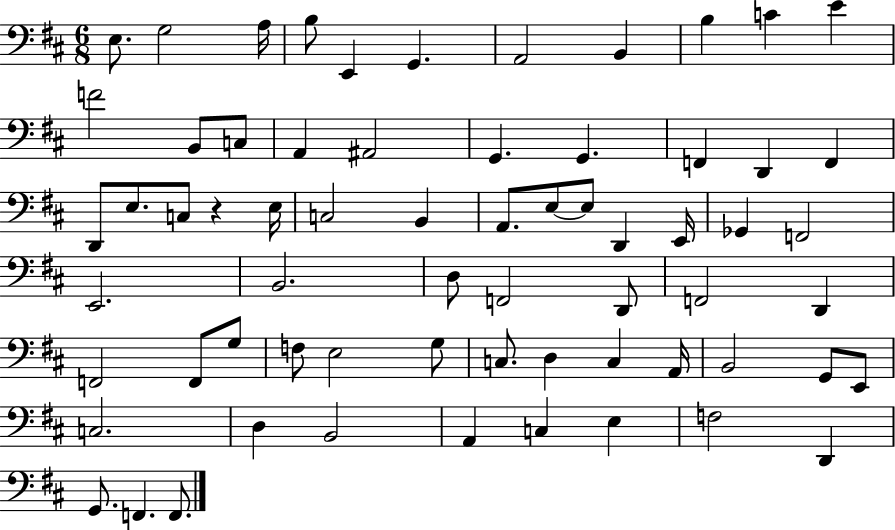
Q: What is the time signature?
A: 6/8